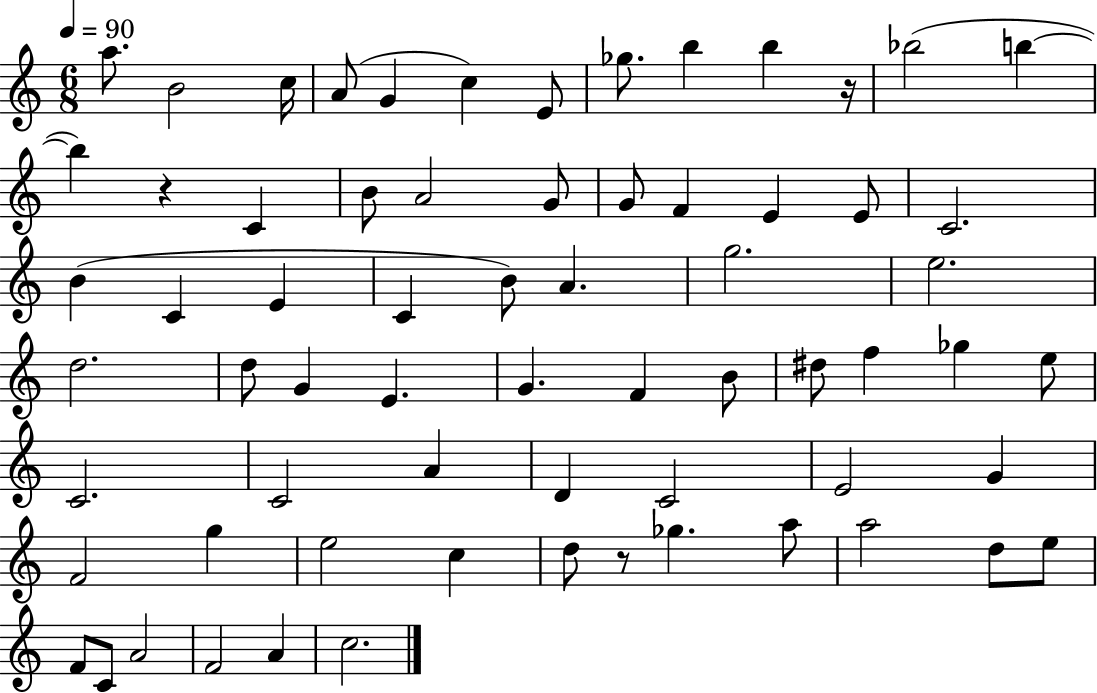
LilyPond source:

{
  \clef treble
  \numericTimeSignature
  \time 6/8
  \key c \major
  \tempo 4 = 90
  a''8. b'2 c''16 | a'8( g'4 c''4) e'8 | ges''8. b''4 b''4 r16 | bes''2( b''4~ | \break b''4) r4 c'4 | b'8 a'2 g'8 | g'8 f'4 e'4 e'8 | c'2. | \break b'4( c'4 e'4 | c'4 b'8) a'4. | g''2. | e''2. | \break d''2. | d''8 g'4 e'4. | g'4. f'4 b'8 | dis''8 f''4 ges''4 e''8 | \break c'2. | c'2 a'4 | d'4 c'2 | e'2 g'4 | \break f'2 g''4 | e''2 c''4 | d''8 r8 ges''4. a''8 | a''2 d''8 e''8 | \break f'8 c'8 a'2 | f'2 a'4 | c''2. | \bar "|."
}